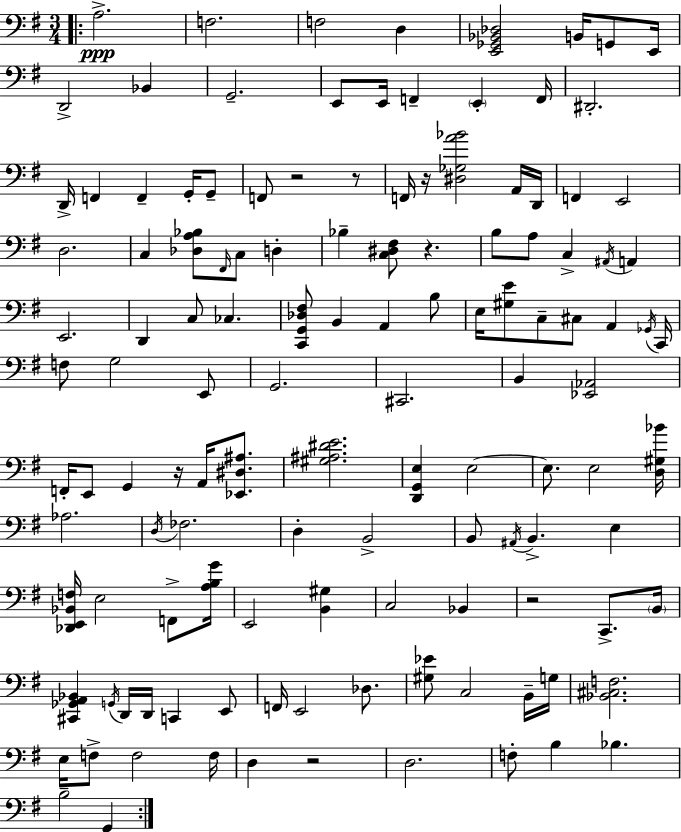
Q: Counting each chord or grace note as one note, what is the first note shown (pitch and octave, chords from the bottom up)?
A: A3